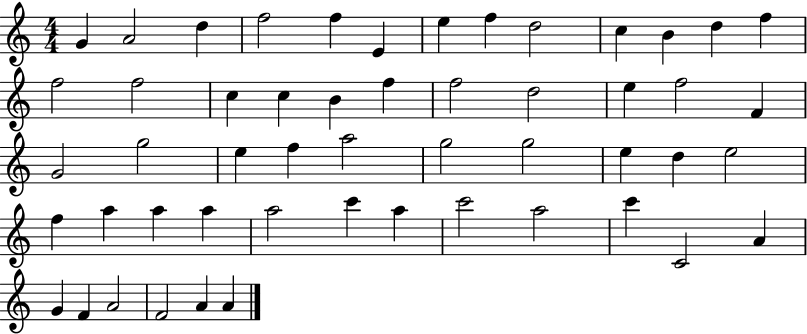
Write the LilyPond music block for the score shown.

{
  \clef treble
  \numericTimeSignature
  \time 4/4
  \key c \major
  g'4 a'2 d''4 | f''2 f''4 e'4 | e''4 f''4 d''2 | c''4 b'4 d''4 f''4 | \break f''2 f''2 | c''4 c''4 b'4 f''4 | f''2 d''2 | e''4 f''2 f'4 | \break g'2 g''2 | e''4 f''4 a''2 | g''2 g''2 | e''4 d''4 e''2 | \break f''4 a''4 a''4 a''4 | a''2 c'''4 a''4 | c'''2 a''2 | c'''4 c'2 a'4 | \break g'4 f'4 a'2 | f'2 a'4 a'4 | \bar "|."
}